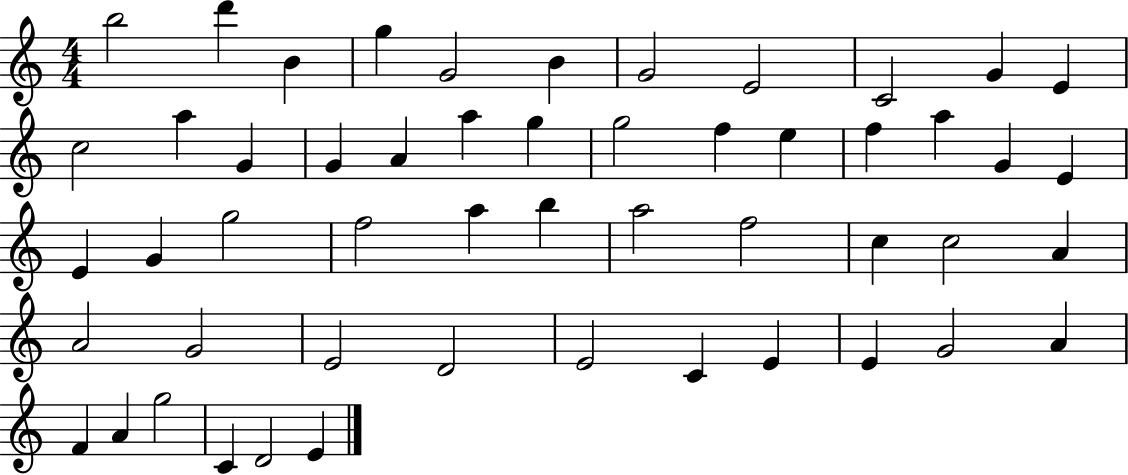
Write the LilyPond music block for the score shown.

{
  \clef treble
  \numericTimeSignature
  \time 4/4
  \key c \major
  b''2 d'''4 b'4 | g''4 g'2 b'4 | g'2 e'2 | c'2 g'4 e'4 | \break c''2 a''4 g'4 | g'4 a'4 a''4 g''4 | g''2 f''4 e''4 | f''4 a''4 g'4 e'4 | \break e'4 g'4 g''2 | f''2 a''4 b''4 | a''2 f''2 | c''4 c''2 a'4 | \break a'2 g'2 | e'2 d'2 | e'2 c'4 e'4 | e'4 g'2 a'4 | \break f'4 a'4 g''2 | c'4 d'2 e'4 | \bar "|."
}